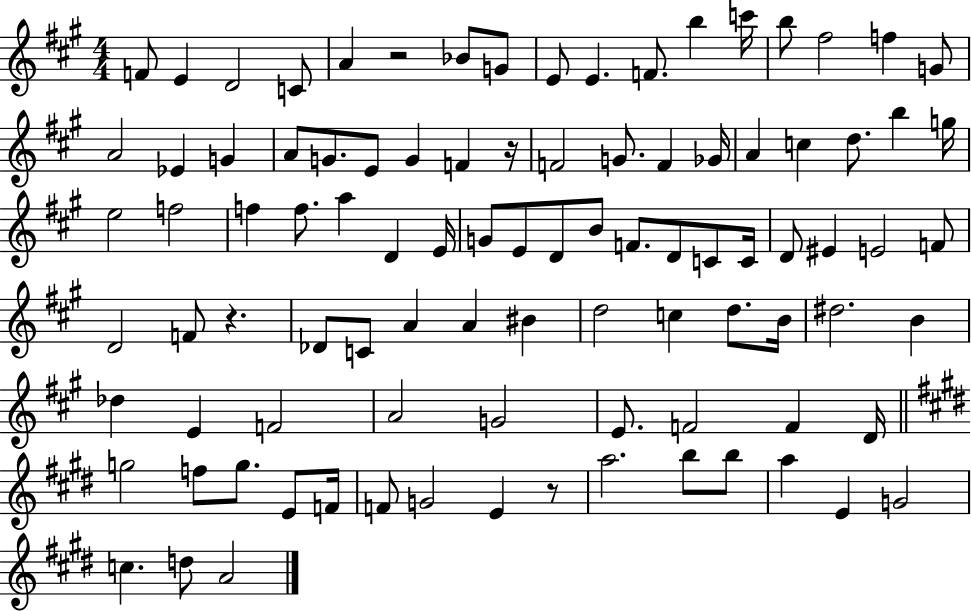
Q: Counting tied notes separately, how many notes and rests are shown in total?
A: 95